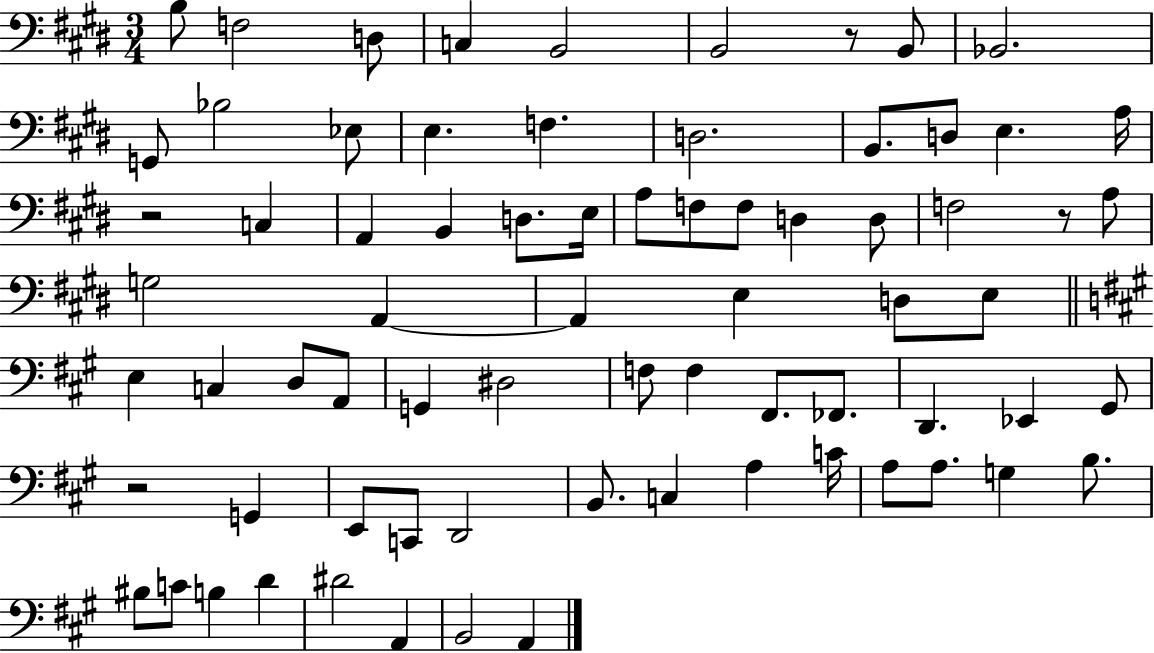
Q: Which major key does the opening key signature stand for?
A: E major